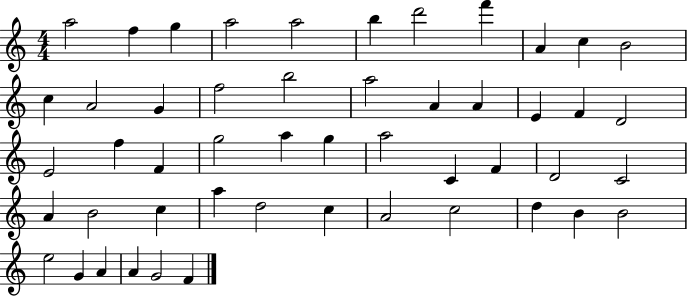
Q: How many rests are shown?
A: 0